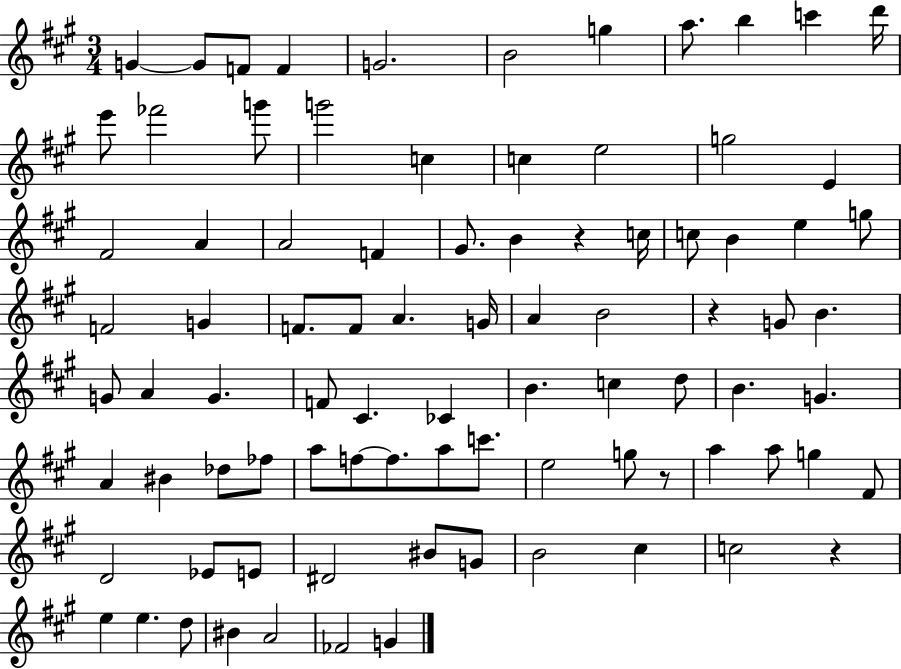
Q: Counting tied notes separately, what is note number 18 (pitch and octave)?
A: E5